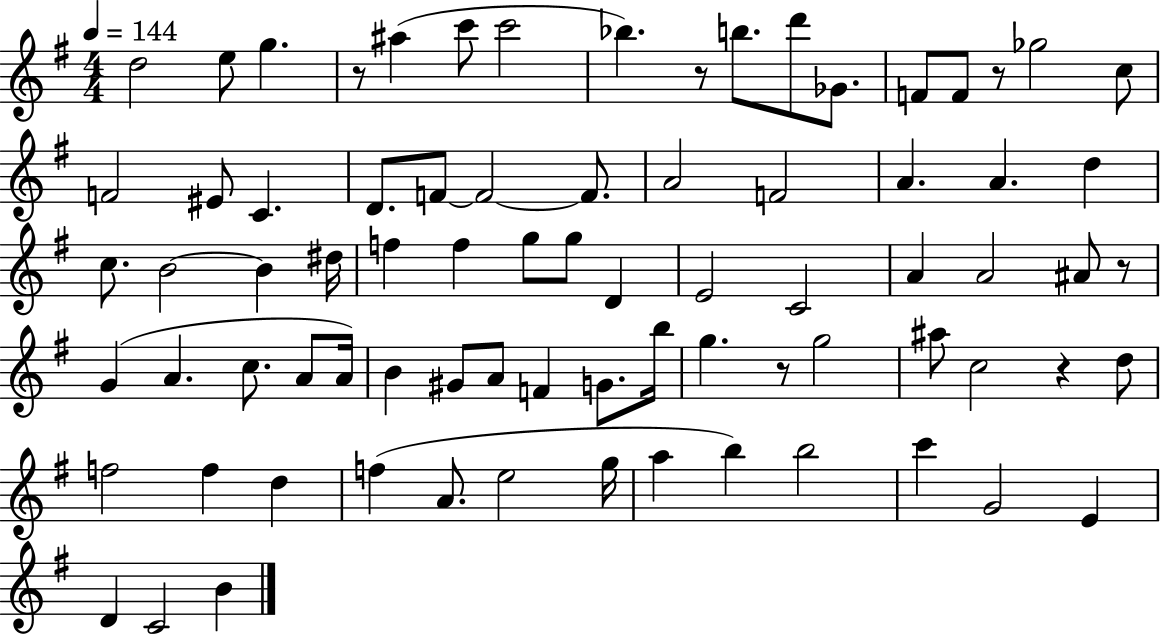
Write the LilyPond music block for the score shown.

{
  \clef treble
  \numericTimeSignature
  \time 4/4
  \key g \major
  \tempo 4 = 144
  d''2 e''8 g''4. | r8 ais''4( c'''8 c'''2 | bes''4.) r8 b''8. d'''8 ges'8. | f'8 f'8 r8 ges''2 c''8 | \break f'2 eis'8 c'4. | d'8. f'8~ f'2~ f'8. | a'2 f'2 | a'4. a'4. d''4 | \break c''8. b'2~ b'4 dis''16 | f''4 f''4 g''8 g''8 d'4 | e'2 c'2 | a'4 a'2 ais'8 r8 | \break g'4( a'4. c''8. a'8 a'16) | b'4 gis'8 a'8 f'4 g'8. b''16 | g''4. r8 g''2 | ais''8 c''2 r4 d''8 | \break f''2 f''4 d''4 | f''4( a'8. e''2 g''16 | a''4 b''4) b''2 | c'''4 g'2 e'4 | \break d'4 c'2 b'4 | \bar "|."
}